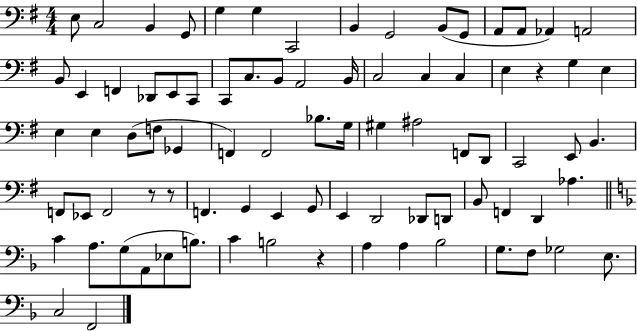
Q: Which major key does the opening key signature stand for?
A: G major